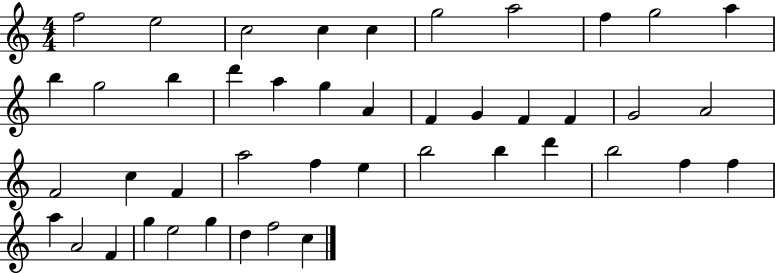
F5/h E5/h C5/h C5/q C5/q G5/h A5/h F5/q G5/h A5/q B5/q G5/h B5/q D6/q A5/q G5/q A4/q F4/q G4/q F4/q F4/q G4/h A4/h F4/h C5/q F4/q A5/h F5/q E5/q B5/h B5/q D6/q B5/h F5/q F5/q A5/q A4/h F4/q G5/q E5/h G5/q D5/q F5/h C5/q